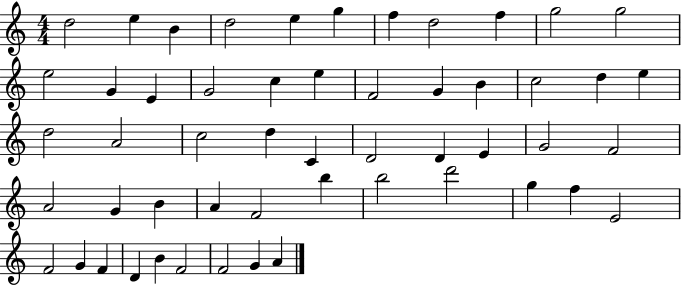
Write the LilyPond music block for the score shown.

{
  \clef treble
  \numericTimeSignature
  \time 4/4
  \key c \major
  d''2 e''4 b'4 | d''2 e''4 g''4 | f''4 d''2 f''4 | g''2 g''2 | \break e''2 g'4 e'4 | g'2 c''4 e''4 | f'2 g'4 b'4 | c''2 d''4 e''4 | \break d''2 a'2 | c''2 d''4 c'4 | d'2 d'4 e'4 | g'2 f'2 | \break a'2 g'4 b'4 | a'4 f'2 b''4 | b''2 d'''2 | g''4 f''4 e'2 | \break f'2 g'4 f'4 | d'4 b'4 f'2 | f'2 g'4 a'4 | \bar "|."
}